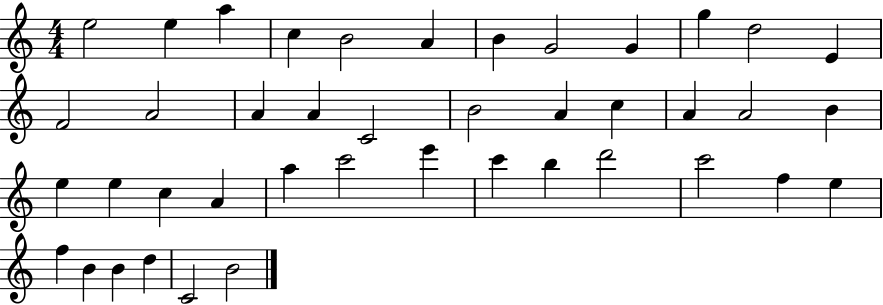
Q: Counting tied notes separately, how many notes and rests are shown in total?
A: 42